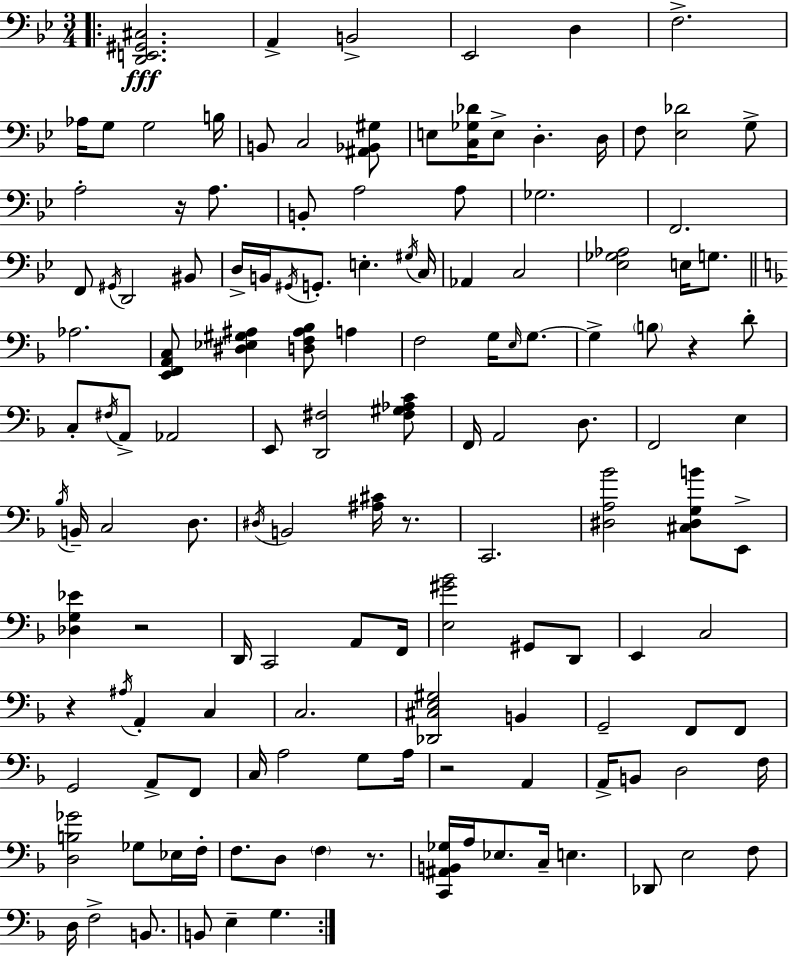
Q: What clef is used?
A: bass